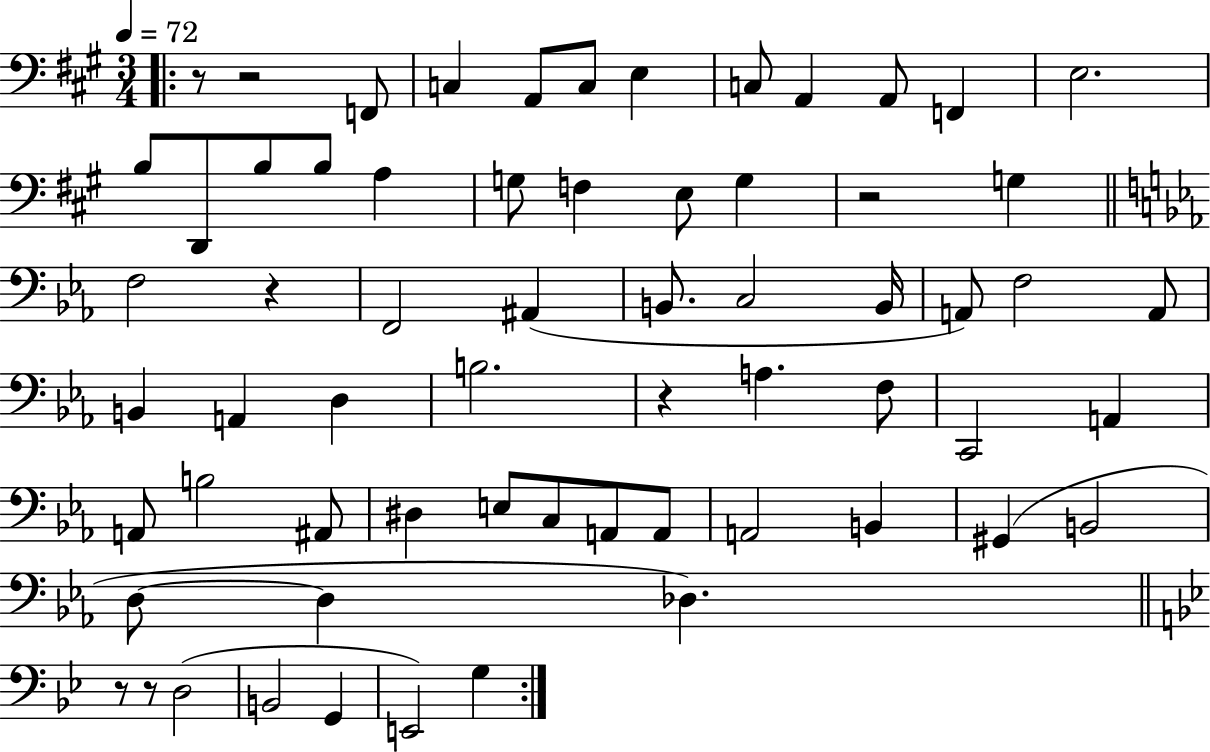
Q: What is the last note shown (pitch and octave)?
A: G3